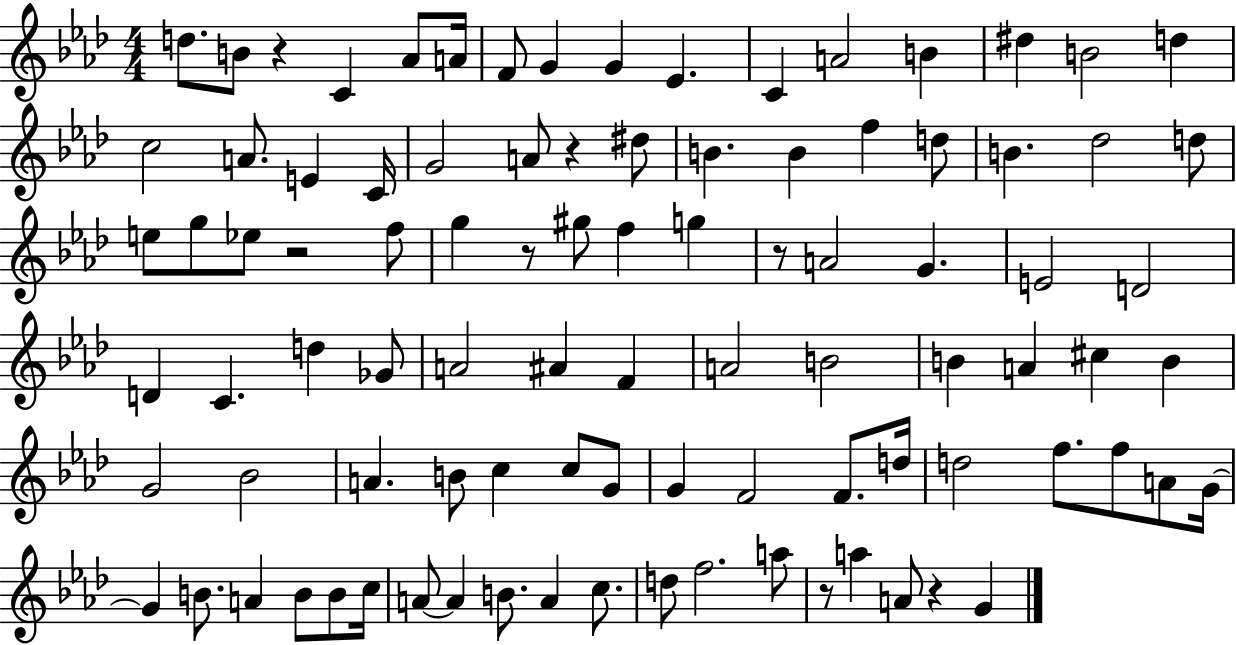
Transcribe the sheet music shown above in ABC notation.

X:1
T:
M:4/4
L:1/8
K:Ab
=d3/2 =B z2 C2 A =A/2 | F G2 G2 E3 | C2 =A4 =B2 | ^d2 =B4 =d2 |
c4 =A3/2 =E2 C/2 | G4 =A z2 ^d | =B3 =B2 f2 =d | =B3 d4 =d |
=e g _e z4 f | g2 z ^g f2 =g2 | z =A4 G3 | =E4 =D4 |
=D2 C3 =d2 _G | =A4 ^A2 F2 | =A4 =B4 | =B2 =A2 ^c2 =B2 |
G4 B4 | =A3 =B c2 c G | G2 F4 F3/2 =d/2 | =d4 f3/2 f =A G/2- |
G2 =B3/2 =A2 =B =B c/2 | =A- =A2 =B3/2 =A2 c3/2 | =d f6 =a | z =a2 =A z2 G2 |]